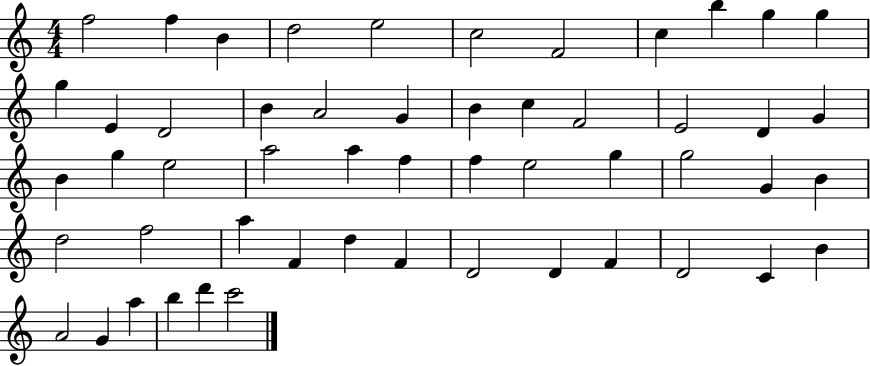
{
  \clef treble
  \numericTimeSignature
  \time 4/4
  \key c \major
  f''2 f''4 b'4 | d''2 e''2 | c''2 f'2 | c''4 b''4 g''4 g''4 | \break g''4 e'4 d'2 | b'4 a'2 g'4 | b'4 c''4 f'2 | e'2 d'4 g'4 | \break b'4 g''4 e''2 | a''2 a''4 f''4 | f''4 e''2 g''4 | g''2 g'4 b'4 | \break d''2 f''2 | a''4 f'4 d''4 f'4 | d'2 d'4 f'4 | d'2 c'4 b'4 | \break a'2 g'4 a''4 | b''4 d'''4 c'''2 | \bar "|."
}